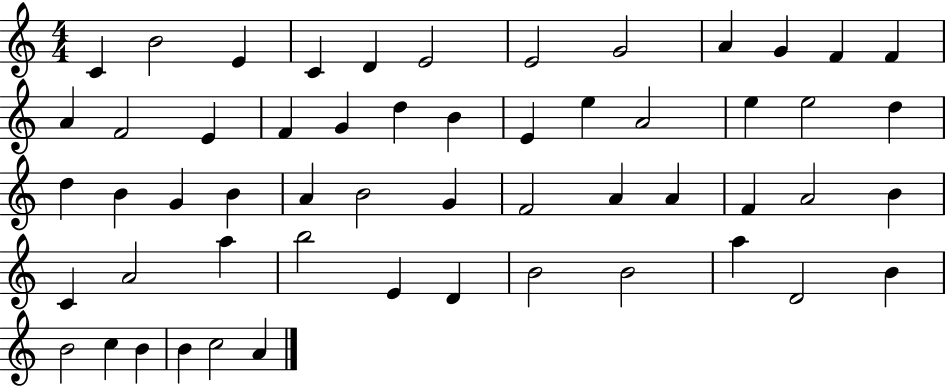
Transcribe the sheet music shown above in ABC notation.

X:1
T:
M:4/4
L:1/8
K:C
C2 B4 E2 | C2 D2 E4 | E4 G4 | A2 G2 F2 F2 |
A2 F4 E2 | F2 G2 d2 B2 | E2 e2 A4 | e2 e4 d2 |
d2 B2 G2 B2 | A2 B4 G2 | F4 A2 A2 | F2 A4 B2 |
C2 A4 a2 | b4 E2 D2 | B4 B4 | a2 D4 B2 |
B4 c2 B2 | B2 c4 A2 |]